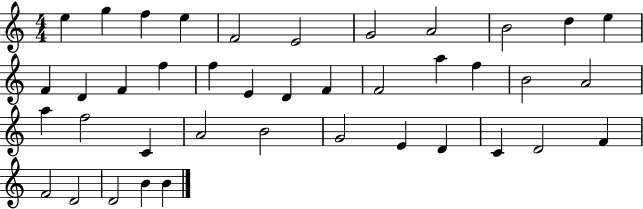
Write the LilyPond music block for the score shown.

{
  \clef treble
  \numericTimeSignature
  \time 4/4
  \key c \major
  e''4 g''4 f''4 e''4 | f'2 e'2 | g'2 a'2 | b'2 d''4 e''4 | \break f'4 d'4 f'4 f''4 | f''4 e'4 d'4 f'4 | f'2 a''4 f''4 | b'2 a'2 | \break a''4 f''2 c'4 | a'2 b'2 | g'2 e'4 d'4 | c'4 d'2 f'4 | \break f'2 d'2 | d'2 b'4 b'4 | \bar "|."
}